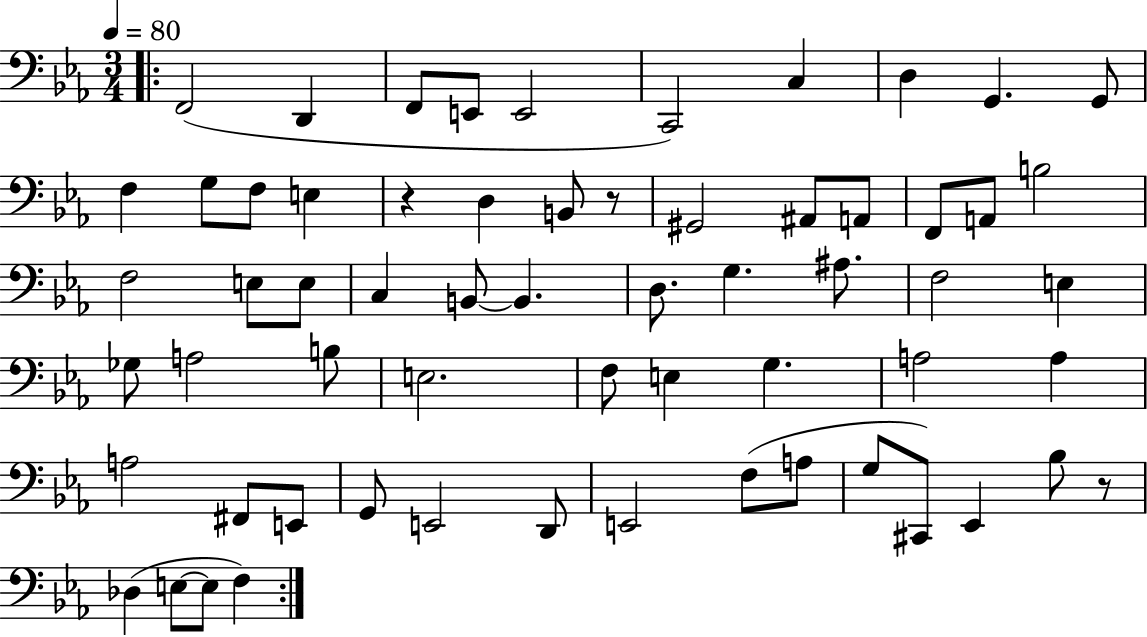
X:1
T:
M:3/4
L:1/8
Q:1/4=80
K:Eb clef=bass
|: (F,,4 D,,2 | F,, =E,, =E,,4 | C,,4) C,2 | D,2 G,,3 G,, |
F,2 G, F, =E,2 | z2 D,2 =B,, z | ^G,,4 ^A,, =A,, | F,, =A,, =B,4 |
F,4 =E, =E, | C,2 =B,,- =B,,3 | D,3/2 G,3 ^A,3/2 | F,4 =E,2 |
_G, =A,4 =B, | =E,6 | F, =E,2 G,3 | =A,4 =A,2 |
=A,4 ^F,, =E,, | G,, =E,,4 D,, | =E,,4 (F, =A, | G, ^C,,) E,,2 B, z |
(_D,2 =E,- =E, F,2) :|